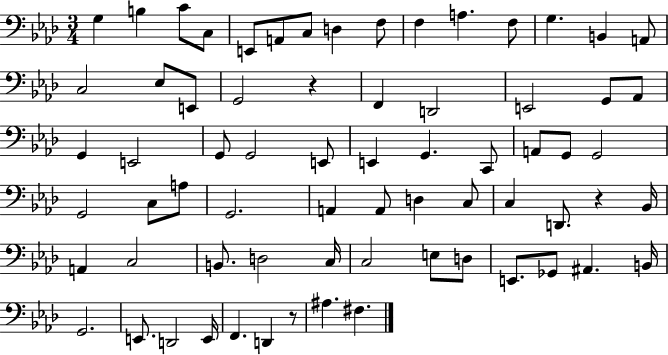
{
  \clef bass
  \numericTimeSignature
  \time 3/4
  \key aes \major
  g4 b4 c'8 c8 | e,8 a,8 c8 d4 f8 | f4 a4. f8 | g4. b,4 a,8 | \break c2 ees8 e,8 | g,2 r4 | f,4 d,2 | e,2 g,8 aes,8 | \break g,4 e,2 | g,8 g,2 e,8 | e,4 g,4. c,8 | a,8 g,8 g,2 | \break g,2 c8 a8 | g,2. | a,4 a,8 d4 c8 | c4 d,8. r4 bes,16 | \break a,4 c2 | b,8. d2 c16 | c2 e8 d8 | e,8. ges,8 ais,4. b,16 | \break g,2. | e,8. d,2 e,16 | f,4. d,4 r8 | ais4. fis4. | \break \bar "|."
}